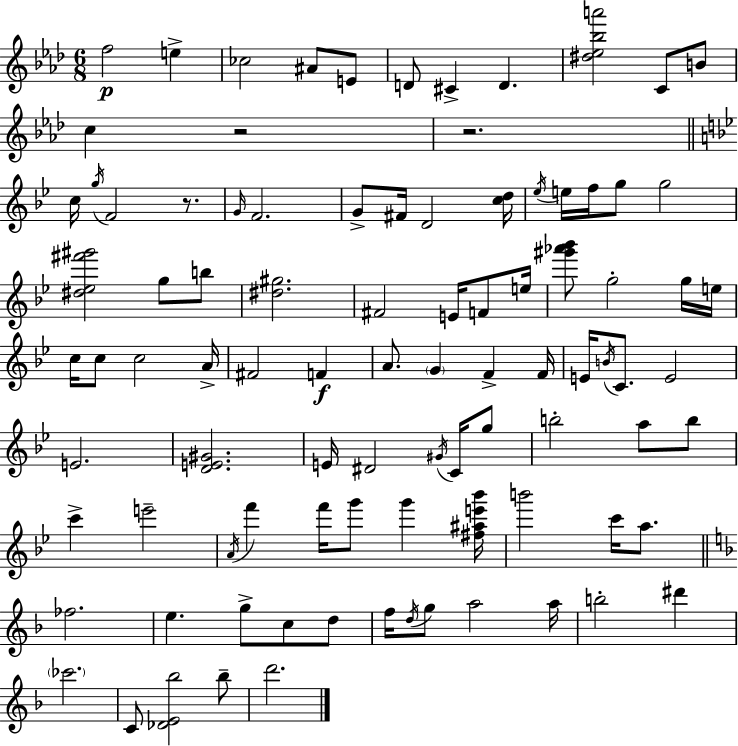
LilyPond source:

{
  \clef treble
  \numericTimeSignature
  \time 6/8
  \key f \minor
  f''2\p e''4-> | ces''2 ais'8 e'8 | d'8 cis'4-> d'4. | <dis'' ees'' bes'' a'''>2 c'8 b'8 | \break c''4 r2 | r2. | \bar "||" \break \key g \minor c''16 \acciaccatura { g''16 } f'2 r8. | \grace { g'16 } f'2. | g'8-> fis'16 d'2 <c'' d''>16 | \acciaccatura { ees''16 } e''16 f''16 g''8 g''2 | \break <dis'' ees'' fis''' gis'''>2 g''8 b''8 | <dis'' gis''>2. | fis'2 e'16 f'8 e''16 | <gis''' aes''' bes'''>8 g''2-. g''16 e''16 | \break c''16 c''8 c''2 a'16-> | fis'2 f'4\f | a'8. \parenthesize g'4 f'4-> f'16 | e'16 \acciaccatura { b'16 } c'8. e'2 | \break e'2. | <d' e' gis'>2. | e'16 dis'2 \acciaccatura { gis'16 } c'16 g''8 | b''2-. a''8 b''8 | \break c'''4-> e'''2-- | \acciaccatura { a'16 } f'''4 f'''16 g'''8 g'''4 <fis'' ais'' e''' bes'''>16 | b'''2 c'''16 a''8. | \bar "||" \break \key f \major fes''2. | e''4. g''8-> c''8 d''8 | f''16 \acciaccatura { d''16 } g''8 a''2 a''16 | b''2-. dis'''4 | \break \parenthesize ces'''2. | c'8 <des' e' bes''>2 bes''8-- | d'''2. | \bar "|."
}